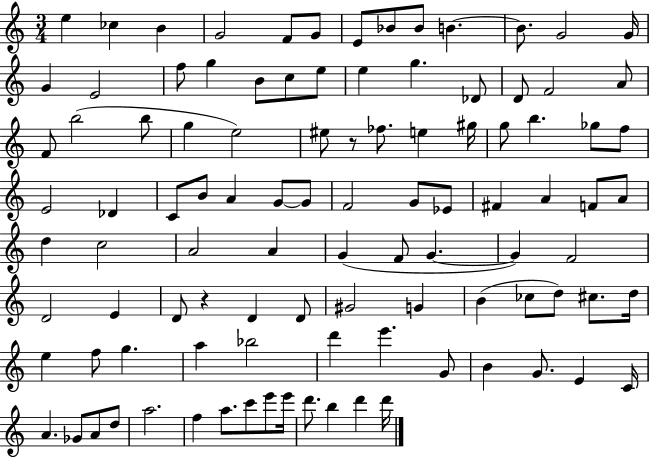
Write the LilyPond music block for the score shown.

{
  \clef treble
  \numericTimeSignature
  \time 3/4
  \key c \major
  e''4 ces''4 b'4 | g'2 f'8 g'8 | e'8 bes'8 bes'8 b'4.~ | b'8. g'2 g'16 | \break g'4 e'2 | f''8 g''4 b'8 c''8 e''8 | e''4 g''4. des'8 | d'8 f'2 a'8 | \break f'8 b''2( b''8 | g''4 e''2) | eis''8 r8 fes''8. e''4 gis''16 | g''8 b''4. ges''8 f''8 | \break e'2 des'4 | c'8 b'8 a'4 g'8~ g'8 | f'2 g'8 ees'8 | fis'4 a'4 f'8 a'8 | \break d''4 c''2 | a'2 a'4 | g'4( f'8 g'4.~ | g'4) f'2 | \break d'2 e'4 | d'8 r4 d'4 d'8 | gis'2 g'4 | b'4( ces''8 d''8) cis''8. d''16 | \break e''4 f''8 g''4. | a''4 bes''2 | d'''4 e'''4. g'8 | b'4 g'8. e'4 c'16 | \break a'4. ges'8 a'8 d''8 | a''2. | f''4 a''8. c'''8 e'''8 e'''16 | d'''8. b''4 d'''4 d'''16 | \break \bar "|."
}